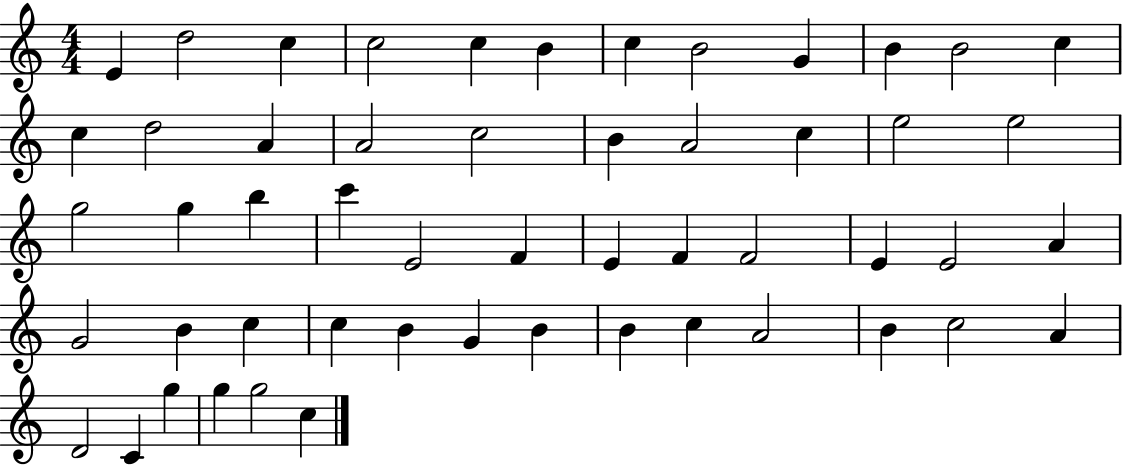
X:1
T:
M:4/4
L:1/8
K:C
E2 d4 c2 | c4 c2 B2 | c2 B4 G2 | B2 B4 c2 |
c2 d4 A2 | A4 c4 | B2 A4 c2 | e4 e4 |
g4 g2 b2 | c'2 E4 F2 | E2 F2 F4 | E2 E4 A2 |
G4 B2 c2 | c2 B2 G2 B2 | B2 c2 A4 | B2 c4 A2 |
D4 C2 g2 | g2 g4 c2 |]